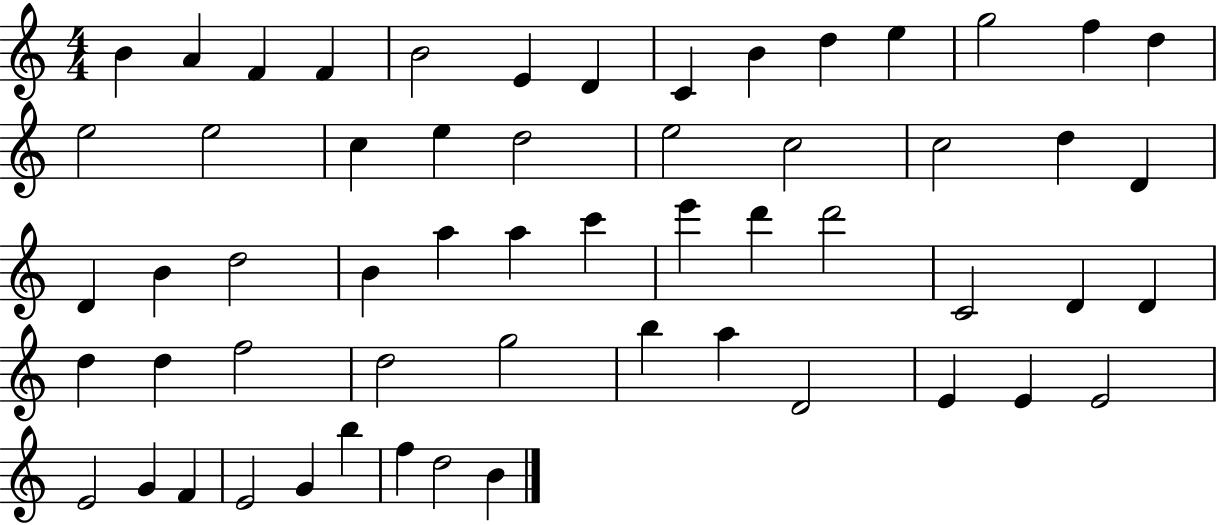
X:1
T:
M:4/4
L:1/8
K:C
B2 A2 F2 F2 | B4 E2 D2 | C2 B2 d2 e2 | g4 f2 d2 |
e4 e4 | c2 e2 d4 | e4 c4 | c4 d2 D2 |
D2 B2 d4 | B2 a2 a2 c'2 | e'2 d'2 d'4 | C4 D2 D2 |
d2 d2 f4 | d4 g4 | b2 a2 D4 | E2 E2 E4 |
E4 G2 F2 | E4 G2 b2 | f2 d4 B2 |]